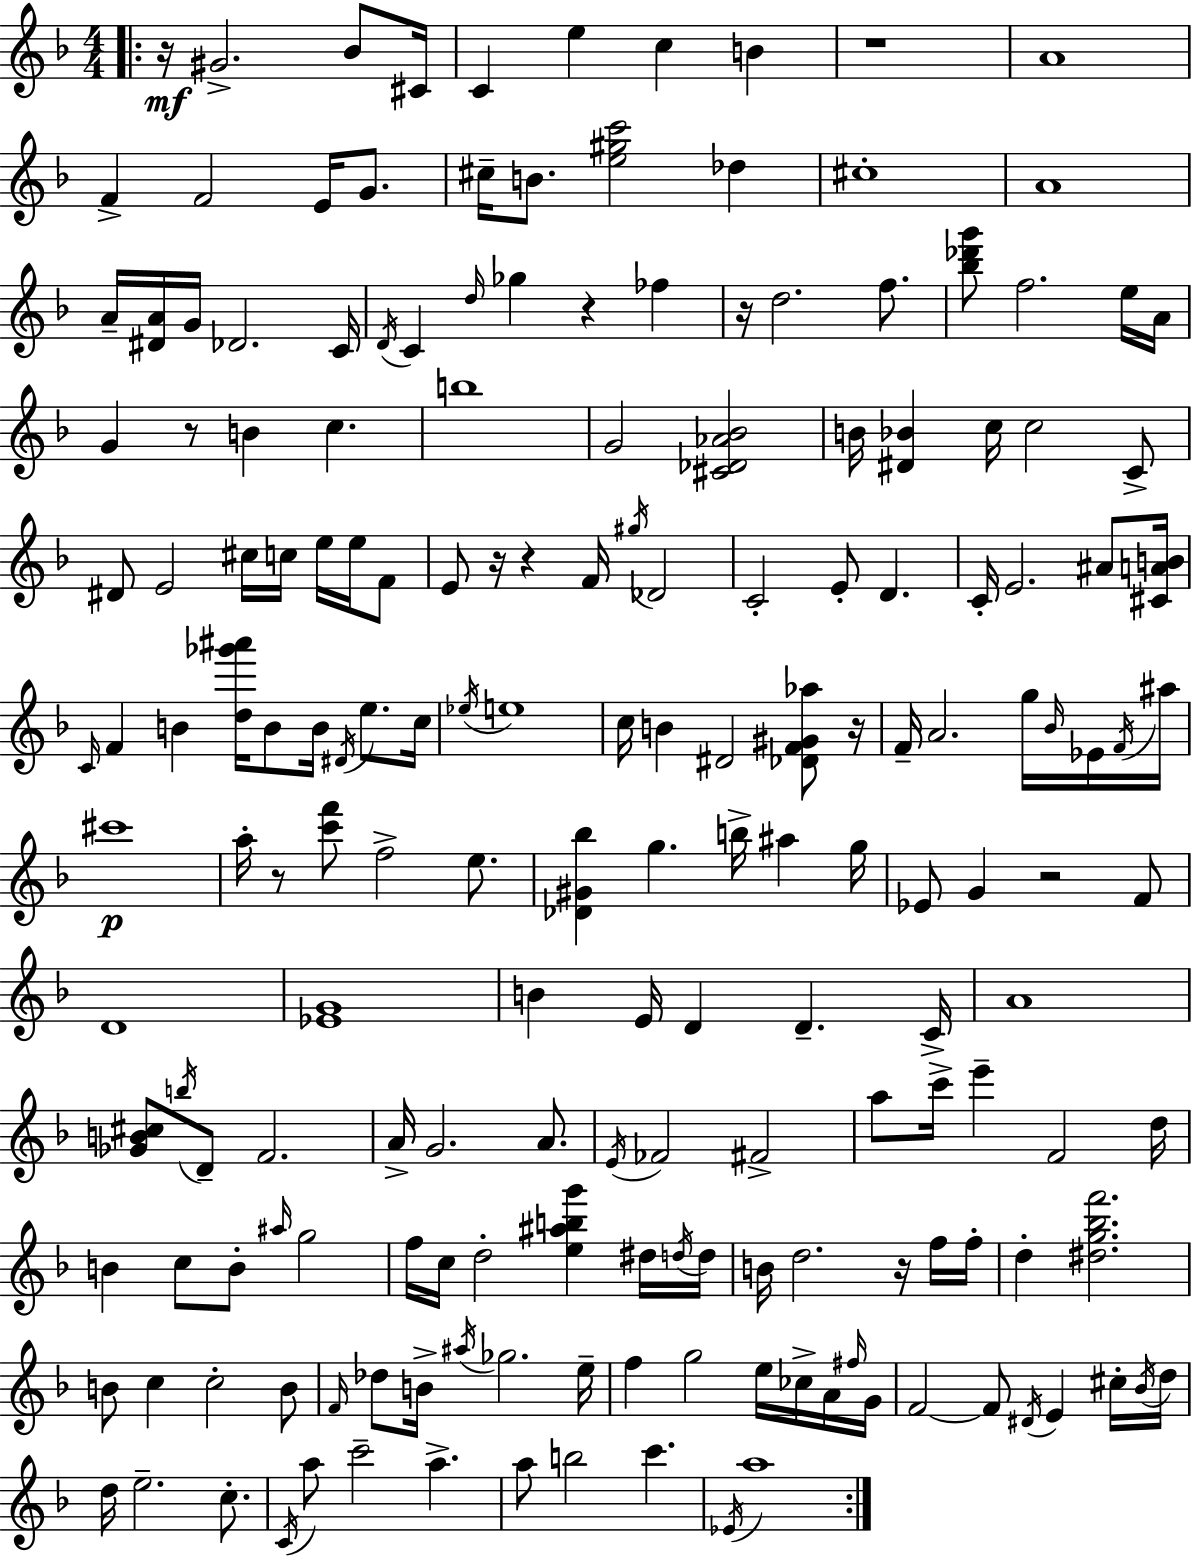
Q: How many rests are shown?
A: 11